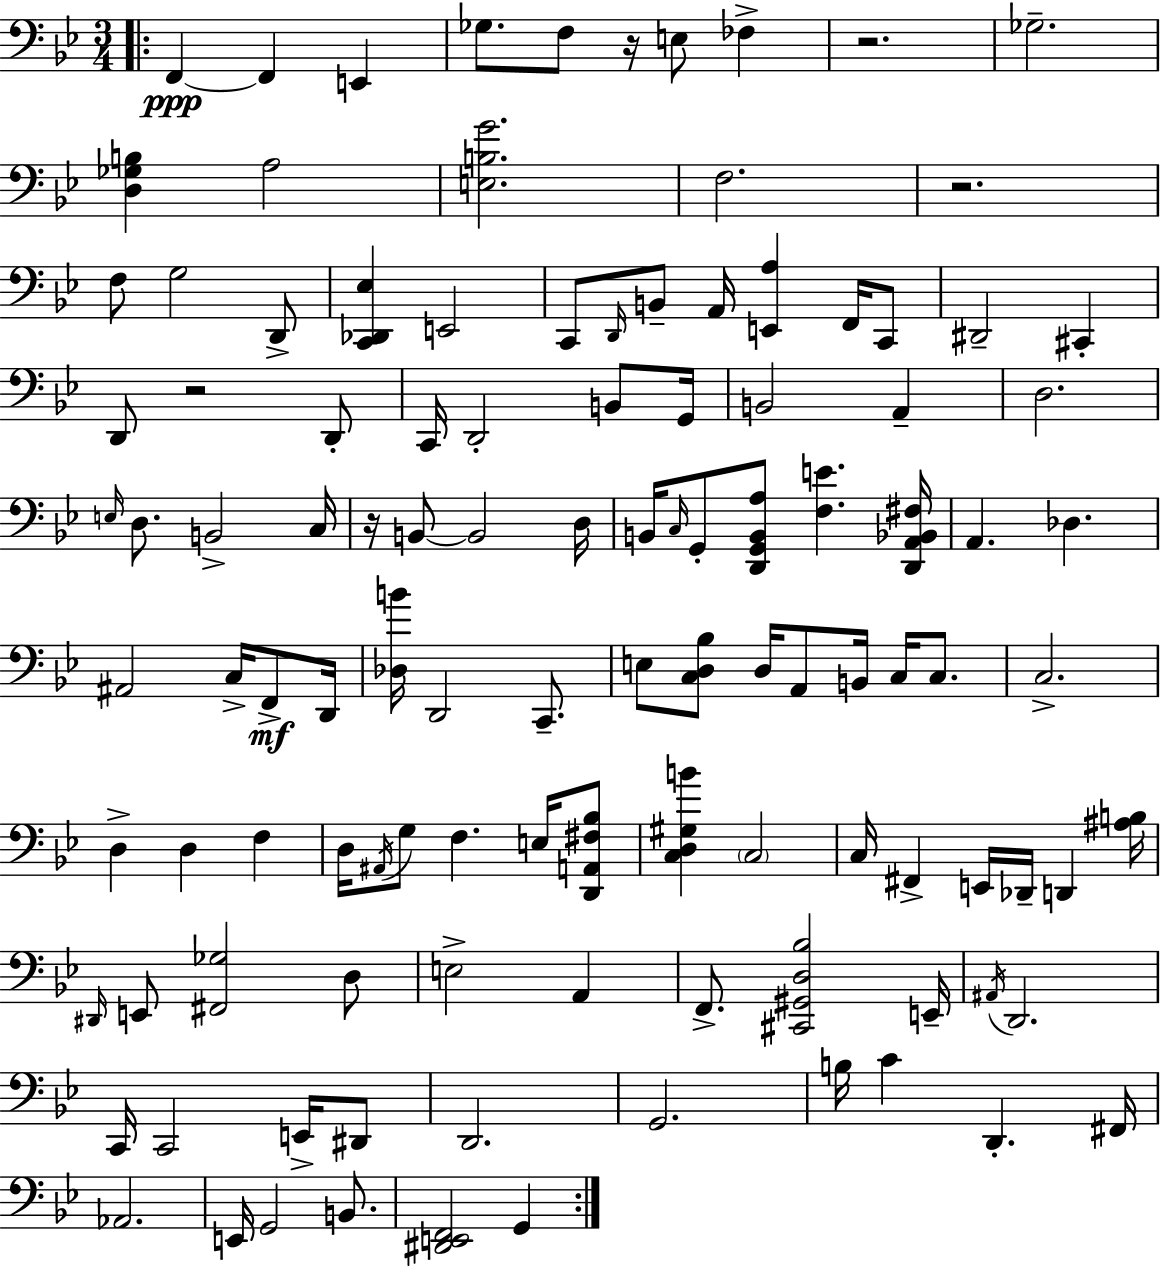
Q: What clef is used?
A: bass